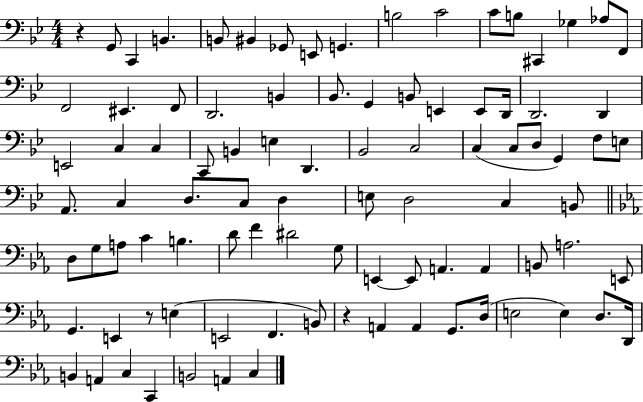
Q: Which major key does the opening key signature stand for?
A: Bb major